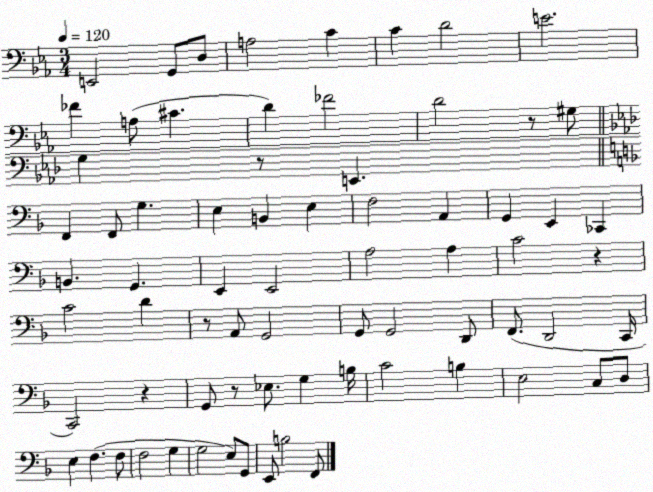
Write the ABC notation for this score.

X:1
T:
M:3/4
L:1/8
Q:1/4=120
K:Eb clef=bass
=E,,4 G,, D, | =A,4 C2 | C2 D4 | =E6 |
_F2 (=A, ^C3 | D2) _F4 | D4 z ^G, ||
K:Fm clef=bass
G,2 z =E,,3 ||
K:F clef=bass
F,,2 F,, G,3 | E,2 =B,,2 E,2 | F,4 A,,2 | G,,2 E,,2 _C,,2 |
=B,,3 G,,3 | E,,2 E,,4 | A,4 A,2 | C4 z2 |
C4 D2 | z A,, G,,4 | G,, G,,4 D,, | (F,,3/2 D,,4 C,,/2 |
C,,4) z2 | G,, z _E,3/2 G,2 =B,/2 | C4 =B,2 | E,4 C, D, |
E,2 (F,3 F, | F,4 G,2 | G,4 E,) G,, | E,, =B,4 F,, |]